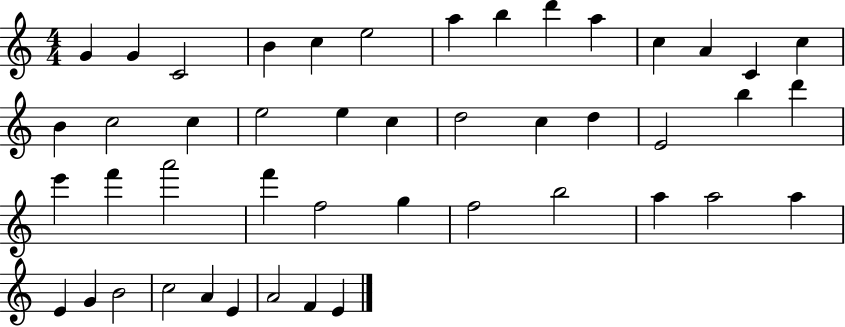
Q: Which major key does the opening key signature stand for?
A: C major